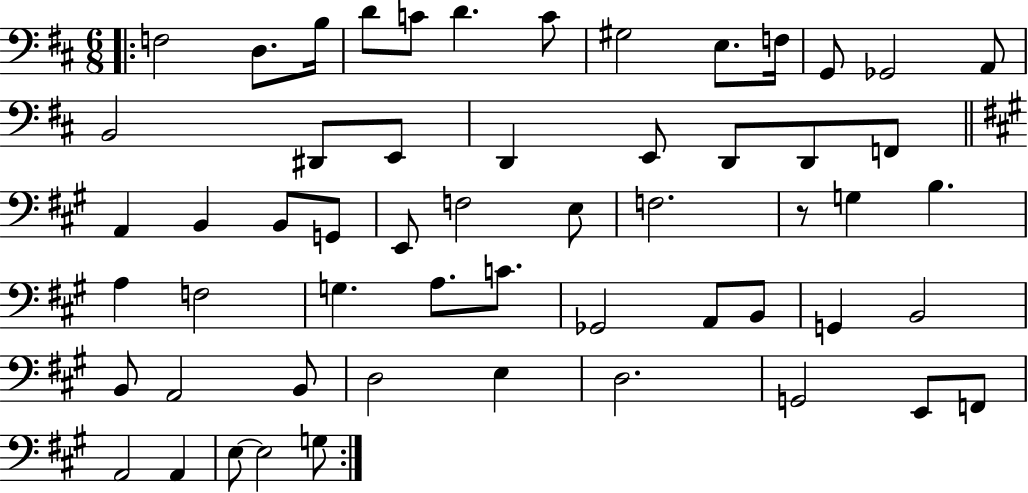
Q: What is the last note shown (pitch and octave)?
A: G3